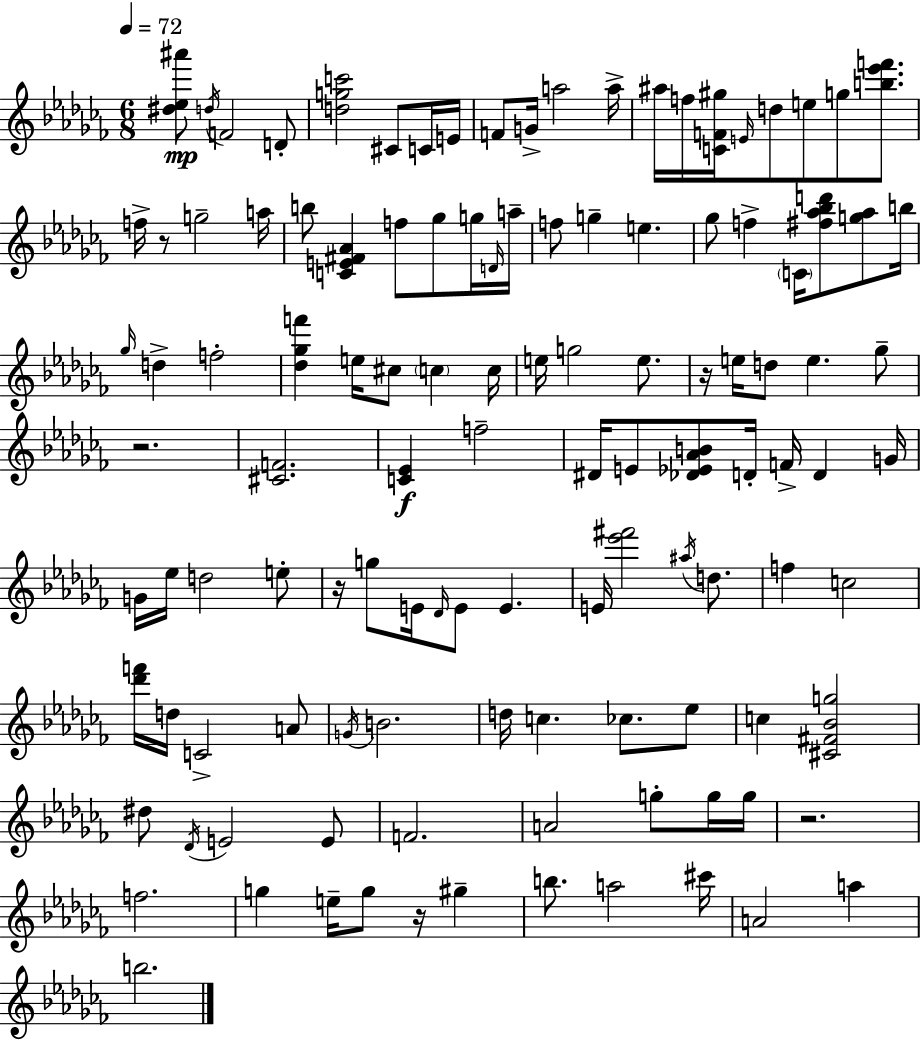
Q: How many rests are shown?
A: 6